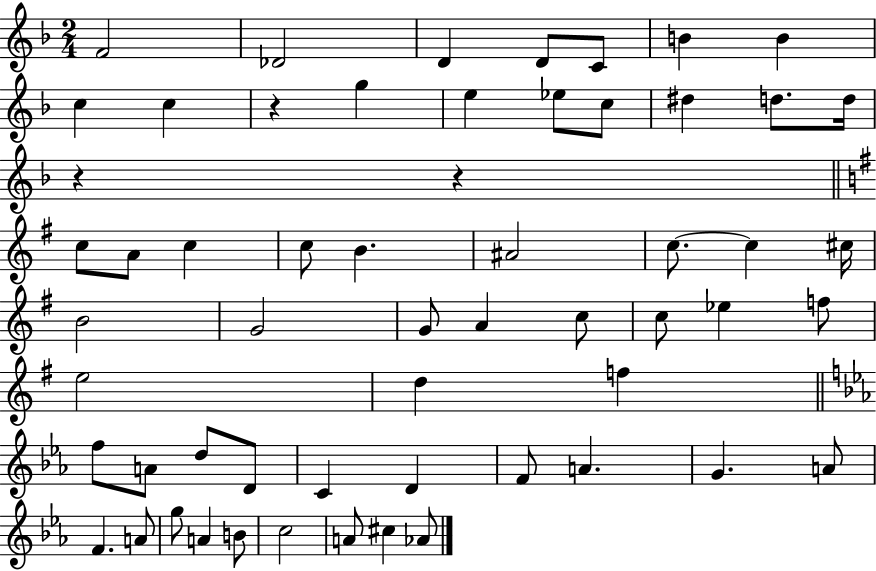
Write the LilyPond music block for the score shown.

{
  \clef treble
  \numericTimeSignature
  \time 2/4
  \key f \major
  f'2 | des'2 | d'4 d'8 c'8 | b'4 b'4 | \break c''4 c''4 | r4 g''4 | e''4 ees''8 c''8 | dis''4 d''8. d''16 | \break r4 r4 | \bar "||" \break \key g \major c''8 a'8 c''4 | c''8 b'4. | ais'2 | c''8.~ c''4 cis''16 | \break b'2 | g'2 | g'8 a'4 c''8 | c''8 ees''4 f''8 | \break e''2 | d''4 f''4 | \bar "||" \break \key ees \major f''8 a'8 d''8 d'8 | c'4 d'4 | f'8 a'4. | g'4. a'8 | \break f'4. a'8 | g''8 a'4 b'8 | c''2 | a'8 cis''4 aes'8 | \break \bar "|."
}